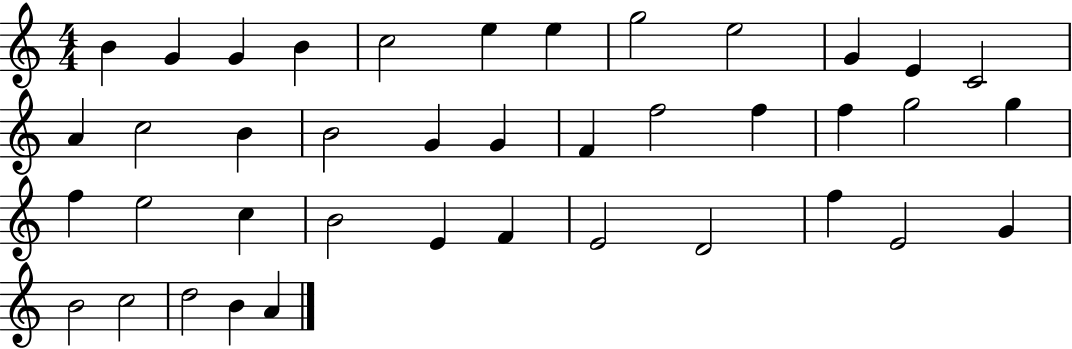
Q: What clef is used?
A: treble